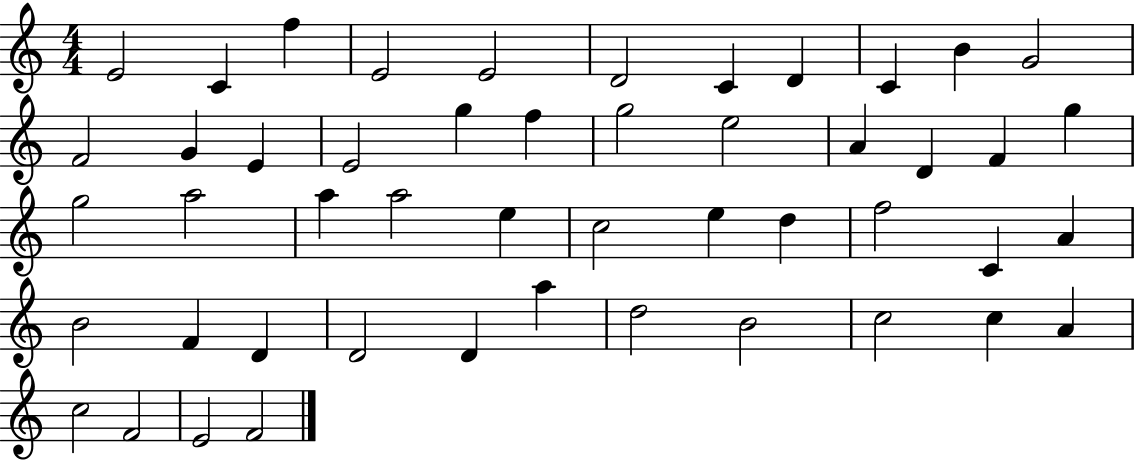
X:1
T:
M:4/4
L:1/8
K:C
E4 C2 f2 | E4 E4 | D4 C2 D2 | C2 B2 G4 |
F4 G2 E2 | E4 g2 f2 | g4 e4 | A2 D2 F2 g2 |
g4 a4 | a2 a4 e2 | c4 e2 d2 | f4 C2 A2 |
B4 F2 D2 | D4 D2 a2 | d4 B4 | c4 c2 A2 |
c4 F4 | E4 F4 |]